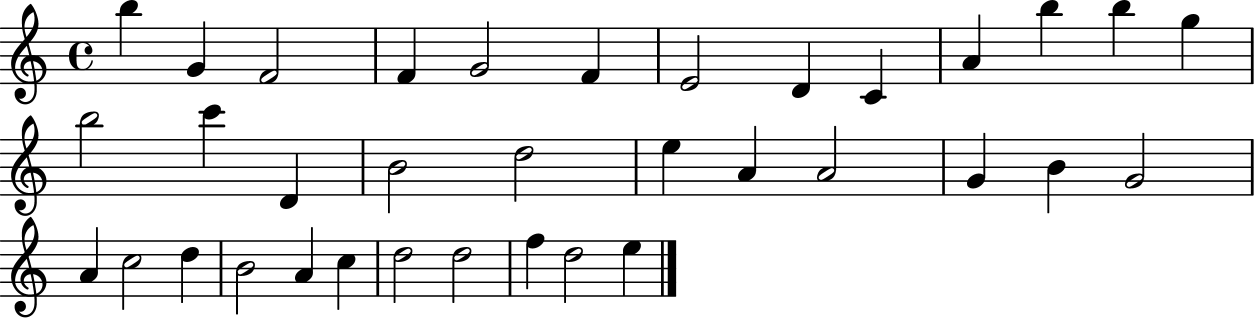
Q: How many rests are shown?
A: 0